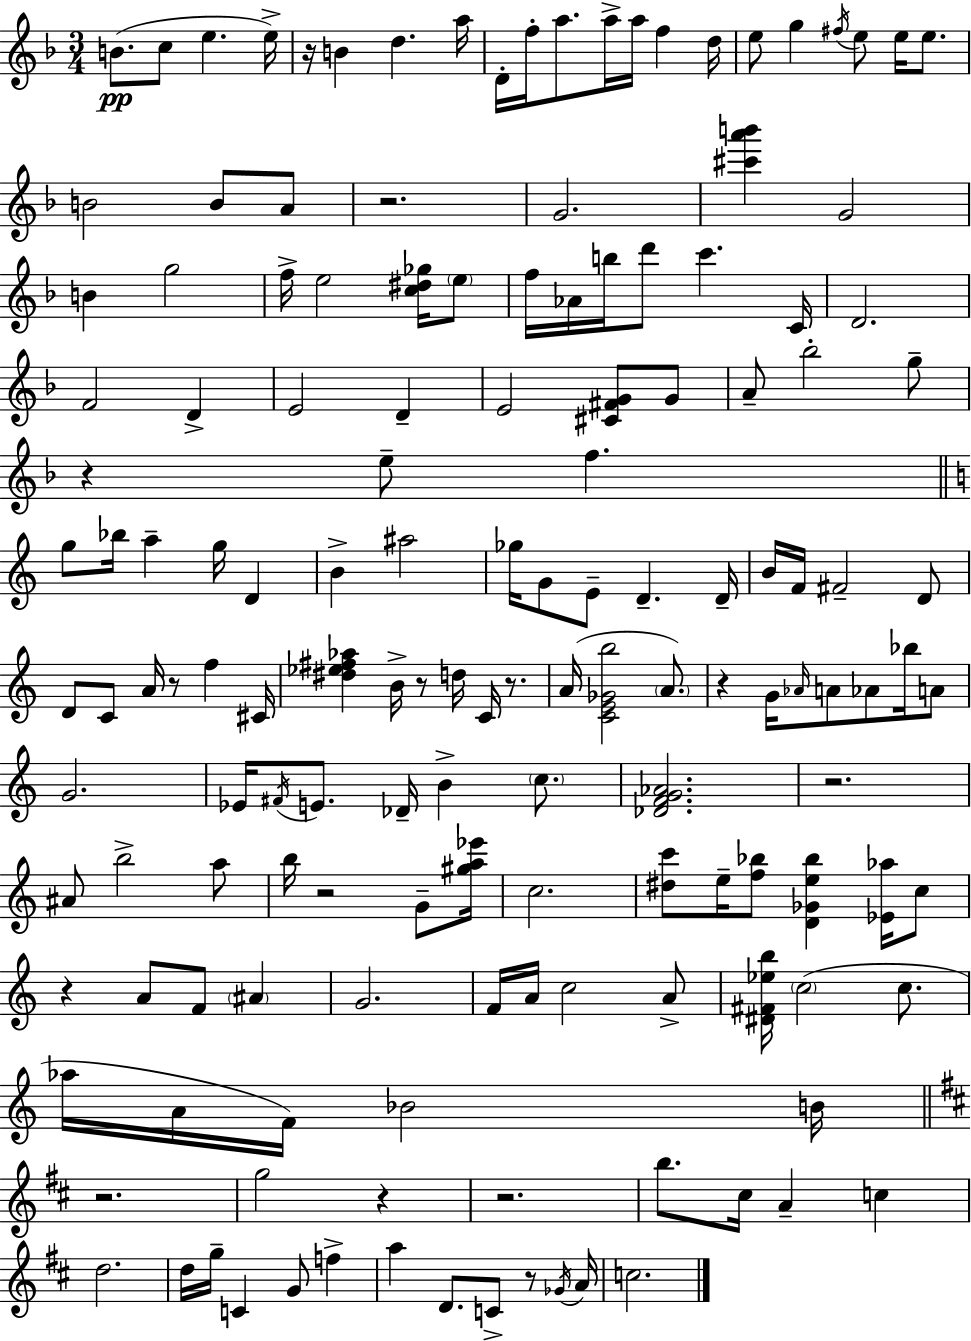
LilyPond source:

{
  \clef treble
  \numericTimeSignature
  \time 3/4
  \key d \minor
  b'8.(\pp c''8 e''4. e''16->) | r16 b'4 d''4. a''16 | d'16-. f''16-. a''8. a''16-> a''16 f''4 d''16 | e''8 g''4 \acciaccatura { fis''16 } e''8 e''16 e''8. | \break b'2 b'8 a'8 | r2. | g'2. | <cis''' a''' b'''>4 g'2 | \break b'4 g''2 | f''16-> e''2 <c'' dis'' ges''>16 \parenthesize e''8 | f''16 aes'16 b''16 d'''8 c'''4. c'16 | d'2. | \break f'2 d'4-> | e'2 d'4-- | e'2 <cis' fis' g'>8 g'8 | a'8-- bes''2-. g''8-- | \break r4 e''8-- f''4. | \bar "||" \break \key c \major g''8 bes''16 a''4-- g''16 d'4 | b'4-> ais''2 | ges''16 g'8 e'8-- d'4.-- d'16-- | b'16 f'16 fis'2-- d'8 | \break d'8 c'8 a'16 r8 f''4 cis'16 | <dis'' ees'' fis'' aes''>4 b'16-> r8 d''16 c'16 r8. | a'16( <c' e' ges' b''>2 \parenthesize a'8.) | r4 g'16 \grace { aes'16 } a'8 aes'8 bes''16 a'8 | \break g'2. | ees'16 \acciaccatura { fis'16 } e'8. des'16-- b'4-> \parenthesize c''8. | <des' f' g' aes'>2. | r2. | \break ais'8 b''2-> a''8 | b''16 r2 g'8-- <gis'' a'' ees'''>16 | c''2. | <dis'' c'''>8 e''16-- <f'' bes''>8 <d' ges' e'' bes''>4 <ees' aes''>16 c''8 | \break r4 a'8 f'8 \parenthesize ais'4 | g'2. | f'16 a'16 c''2 a'8-> | <dis' fis' ees'' b''>16 \parenthesize c''2( c''8. | \break aes''16 a'16 f'16) bes'2 b'16 | \bar "||" \break \key d \major r2. | g''2 r4 | r2. | b''8. cis''16 a'4-- c''4 | \break d''2. | d''16 g''16-- c'4 g'8 f''4-> | a''4 d'8. c'8-> r8 \acciaccatura { ges'16 } a'16 | c''2. | \break \bar "|."
}